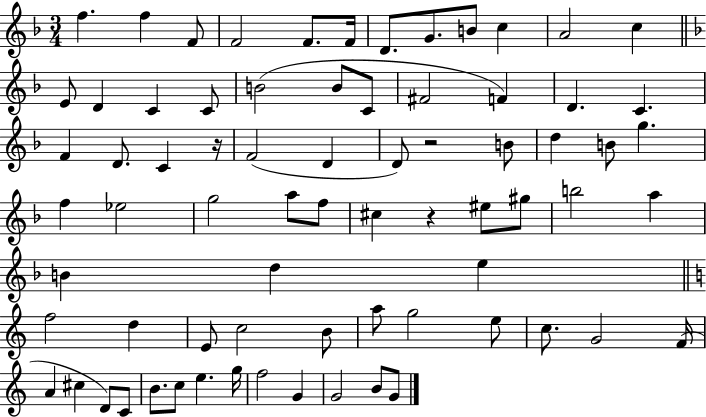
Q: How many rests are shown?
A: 3